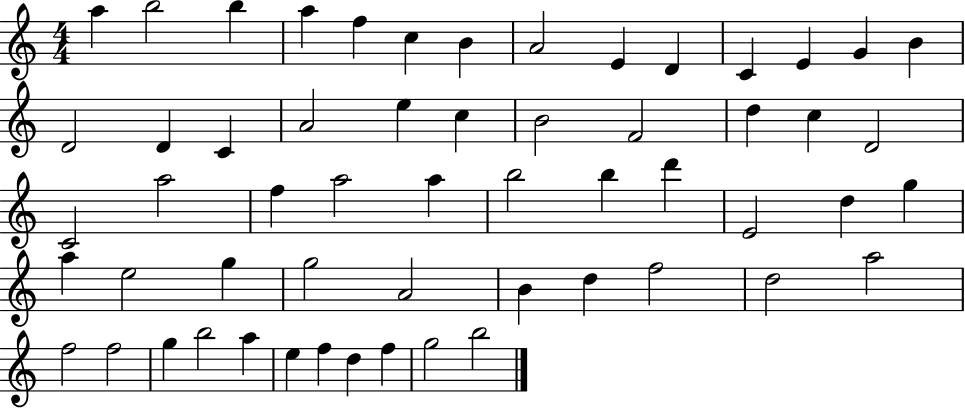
{
  \clef treble
  \numericTimeSignature
  \time 4/4
  \key c \major
  a''4 b''2 b''4 | a''4 f''4 c''4 b'4 | a'2 e'4 d'4 | c'4 e'4 g'4 b'4 | \break d'2 d'4 c'4 | a'2 e''4 c''4 | b'2 f'2 | d''4 c''4 d'2 | \break c'2 a''2 | f''4 a''2 a''4 | b''2 b''4 d'''4 | e'2 d''4 g''4 | \break a''4 e''2 g''4 | g''2 a'2 | b'4 d''4 f''2 | d''2 a''2 | \break f''2 f''2 | g''4 b''2 a''4 | e''4 f''4 d''4 f''4 | g''2 b''2 | \break \bar "|."
}